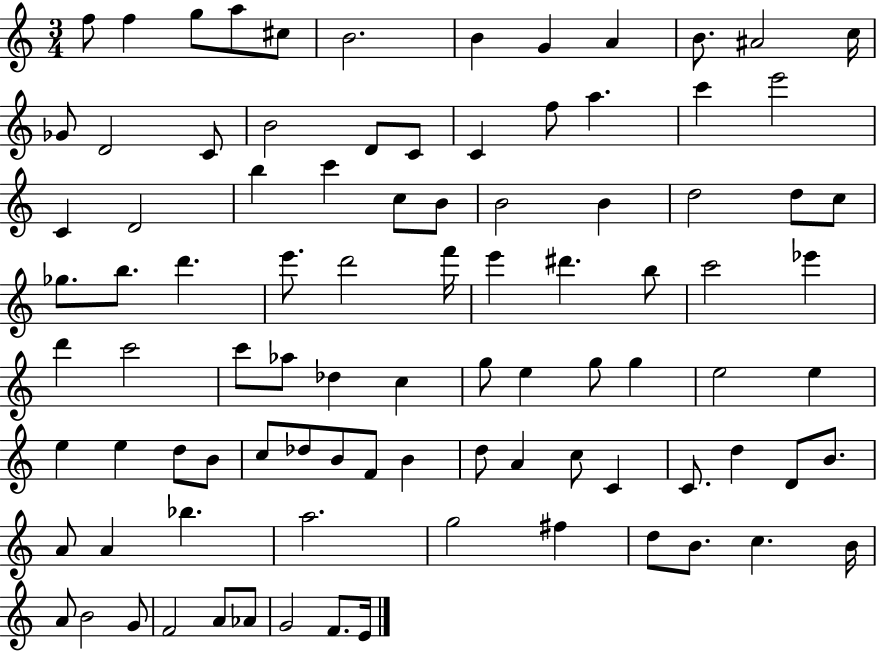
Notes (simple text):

F5/e F5/q G5/e A5/e C#5/e B4/h. B4/q G4/q A4/q B4/e. A#4/h C5/s Gb4/e D4/h C4/e B4/h D4/e C4/e C4/q F5/e A5/q. C6/q E6/h C4/q D4/h B5/q C6/q C5/e B4/e B4/h B4/q D5/h D5/e C5/e Gb5/e. B5/e. D6/q. E6/e. D6/h F6/s E6/q D#6/q. B5/e C6/h Eb6/q D6/q C6/h C6/e Ab5/e Db5/q C5/q G5/e E5/q G5/e G5/q E5/h E5/q E5/q E5/q D5/e B4/e C5/e Db5/e B4/e F4/e B4/q D5/e A4/q C5/e C4/q C4/e. D5/q D4/e B4/e. A4/e A4/q Bb5/q. A5/h. G5/h F#5/q D5/e B4/e. C5/q. B4/s A4/e B4/h G4/e F4/h A4/e Ab4/e G4/h F4/e. E4/s